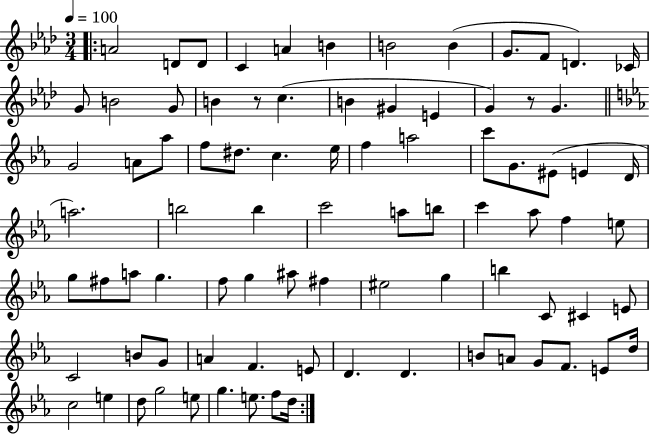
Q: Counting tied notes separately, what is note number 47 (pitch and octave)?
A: G5